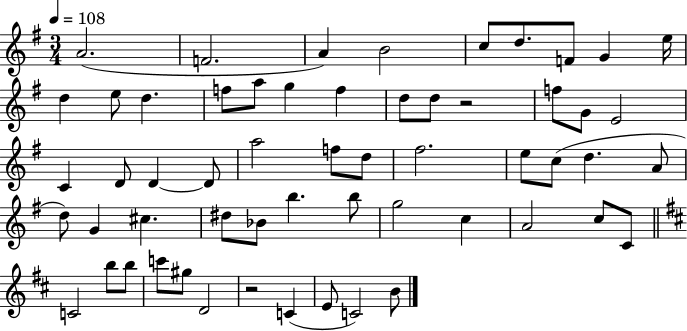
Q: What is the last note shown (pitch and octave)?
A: B4